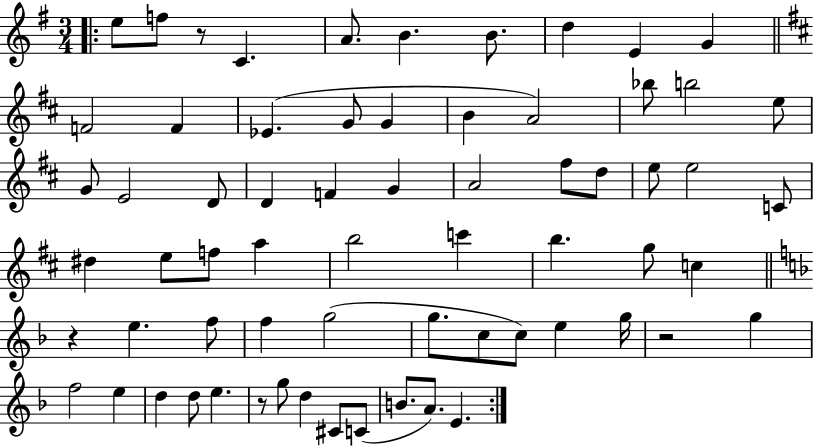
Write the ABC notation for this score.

X:1
T:
M:3/4
L:1/8
K:G
|: e =f z C3 | A3/2 B3 B3/2 | d2 E2 G2 ||
K:D
=F4 =F2 | (_E3 G G2 | B2 A4) | _b =b4 e |
G E4 D | D2 =F2 G2 | A4 f d | e e4 =C |
^d2 e =f a2 | b4 =c'2 | b3 g =c2 ||
K:F
z2 e3 f | f2 (g4 | g3/2 c c) e2 g/2 | z4 g2 |
f4 e2 | d2 d e3 | z g d2 ^C (=C | =B3/2 A3/2) E3 :|